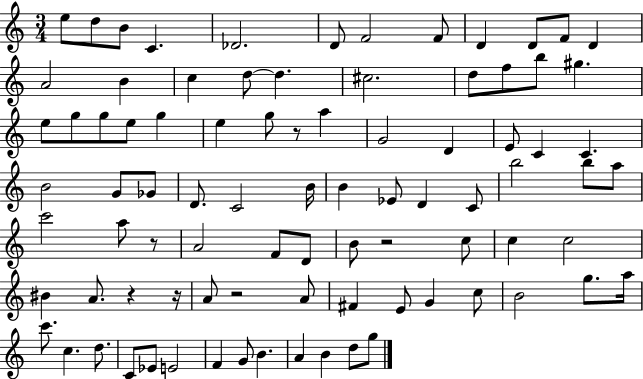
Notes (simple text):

E5/e D5/e B4/e C4/q. Db4/h. D4/e F4/h F4/e D4/q D4/e F4/e D4/q A4/h B4/q C5/q D5/e D5/q. C#5/h. D5/e F5/e B5/e G#5/q. E5/e G5/e G5/e E5/e G5/q E5/q G5/e R/e A5/q G4/h D4/q E4/e C4/q C4/q. B4/h G4/e Gb4/e D4/e. C4/h B4/s B4/q Eb4/e D4/q C4/e B5/h B5/e A5/e C6/h A5/e R/e A4/h F4/e D4/e B4/e R/h C5/e C5/q C5/h B#4/q A4/e. R/q R/s A4/e R/h A4/e F#4/q E4/e G4/q C5/e B4/h G5/e. A5/s C6/e. C5/q. D5/e. C4/e Eb4/e E4/h F4/q G4/e B4/q. A4/q B4/q D5/e G5/e